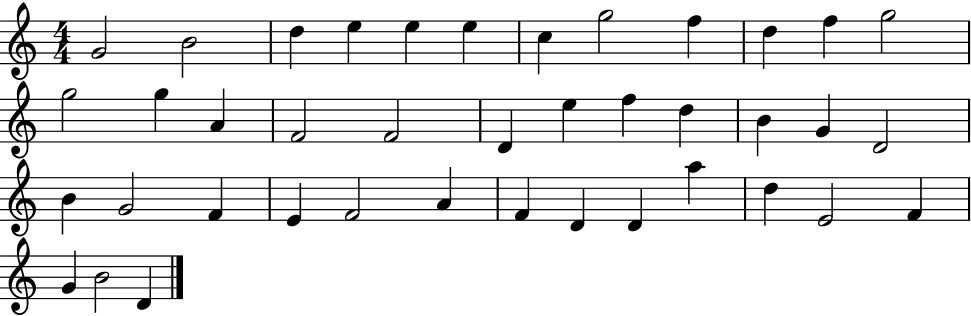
G4/h B4/h D5/q E5/q E5/q E5/q C5/q G5/h F5/q D5/q F5/q G5/h G5/h G5/q A4/q F4/h F4/h D4/q E5/q F5/q D5/q B4/q G4/q D4/h B4/q G4/h F4/q E4/q F4/h A4/q F4/q D4/q D4/q A5/q D5/q E4/h F4/q G4/q B4/h D4/q